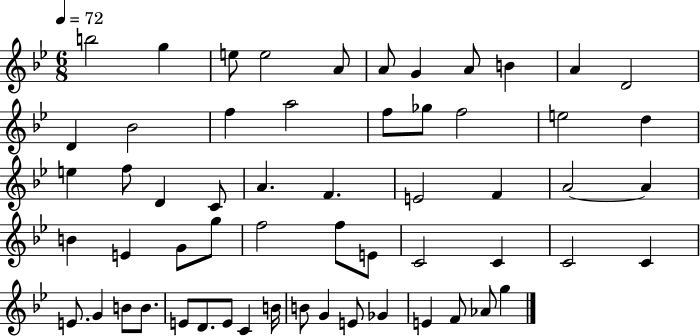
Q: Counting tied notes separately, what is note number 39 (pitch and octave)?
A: C4